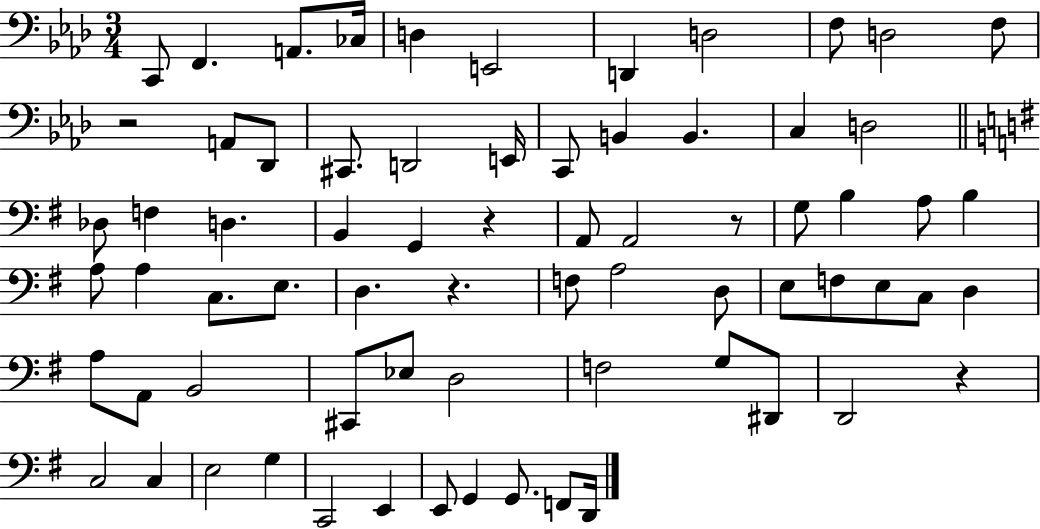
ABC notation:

X:1
T:
M:3/4
L:1/8
K:Ab clef=bass
C,, F,,3 =A,,3/2 _C,/2 | =D,2 =E,,4 | =D,,2 =D,4 | F, =D,4 F, |
z4 =A,, D,, | ^C,,3/2 =D,,4 =E,,/2 | C,, =B,,2 =B,,3 | C,2 =D,4 ||
K:G clef=bass
_D, =F,2 =D,3 | B,,2 G,,2 z2 | A,, A,,4 z | G, B,2 A, B,2 |
A, A,2 C,3/2 E,3/2 | D,3 z3 | =F, A,4 D, | E, =F, E, C, D,2 |
A, A,, B,,4 | ^C,, _E, D,4 | =F,4 G, ^D,, | D,,4 z2 |
C,4 C,2 | E,4 G,2 | C,,4 E,,2 | E,, G,,2 G,,3/2 =F,, D,,/2 |]